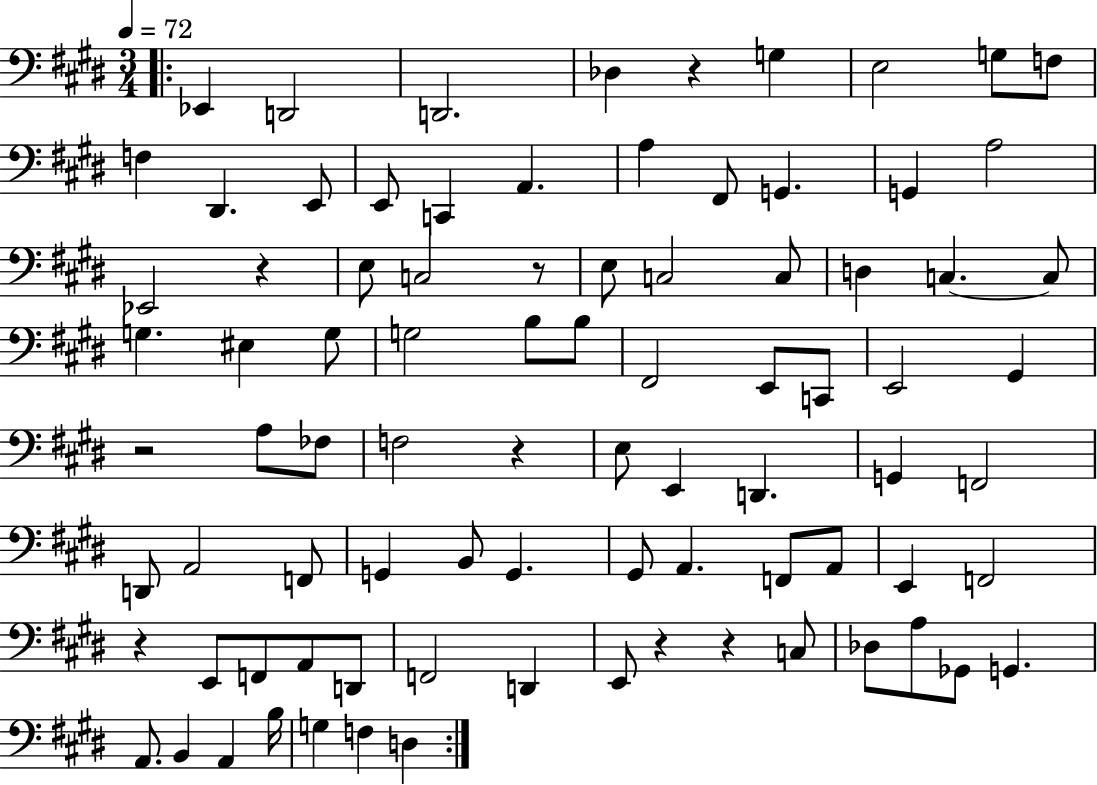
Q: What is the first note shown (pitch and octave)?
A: Eb2